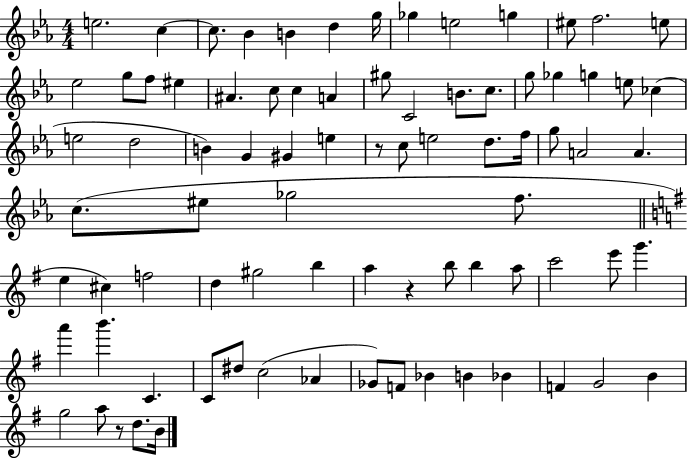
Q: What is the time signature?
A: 4/4